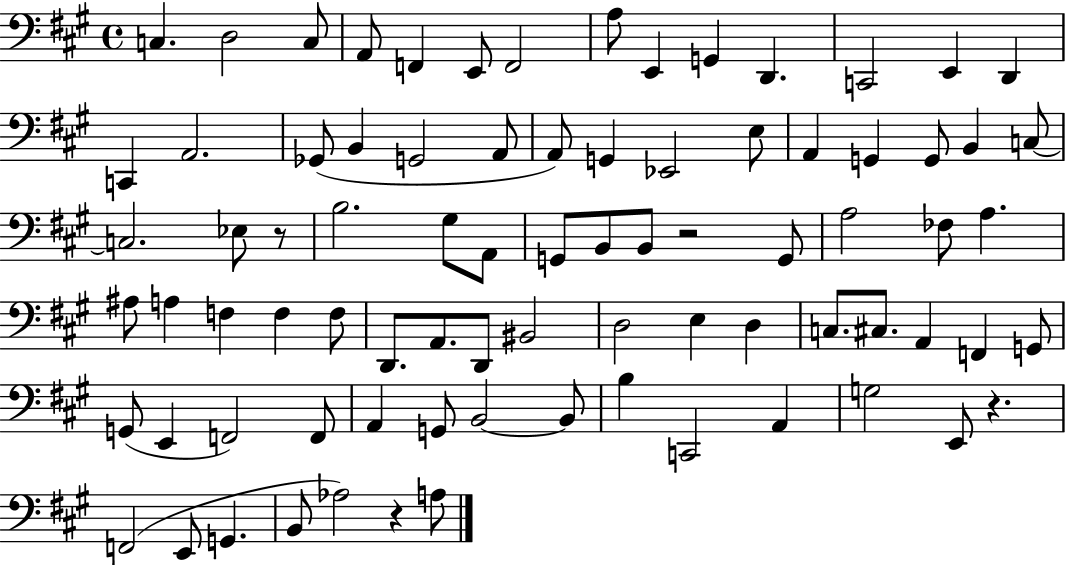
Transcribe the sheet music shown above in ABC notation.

X:1
T:
M:C
L:1/8
K:A clef=bass
=C,3 D,4 =C, | A,, =F,,2 E,, =F,,4 | A, E,,2 =G,,2 D,,3 | =C,,4 E,,2 D,,2 |
=C,,2 A,,6 | (_G,, B,,2 =G,,4 A,, | A,,) =G,,2 _E,,4 =E, | A,,2 =G,,2 =G,, B,,2 =C,- |
=C,6 _E, z | B,6 G, A,, | =G,, B,, B,, z4 =G,, | A,4 _F, A,3 |
^A, =A,2 =F,2 =F,2 =F, | D,,3/2 A,,3/2 D,, ^B,,4 | D,4 E,2 D,2 | =C,3/2 ^C,3/2 A,,2 =F,,2 =G,, |
(=G,, E,,2 =F,,4) =F,, | A,,2 =G,, B,,4- B,, | B,2 =C,,4 A,,2 | =G,4 E,, z3 |
(=F,,4 E,, =G,,3 | B,, _A,4) z2 =A, |]